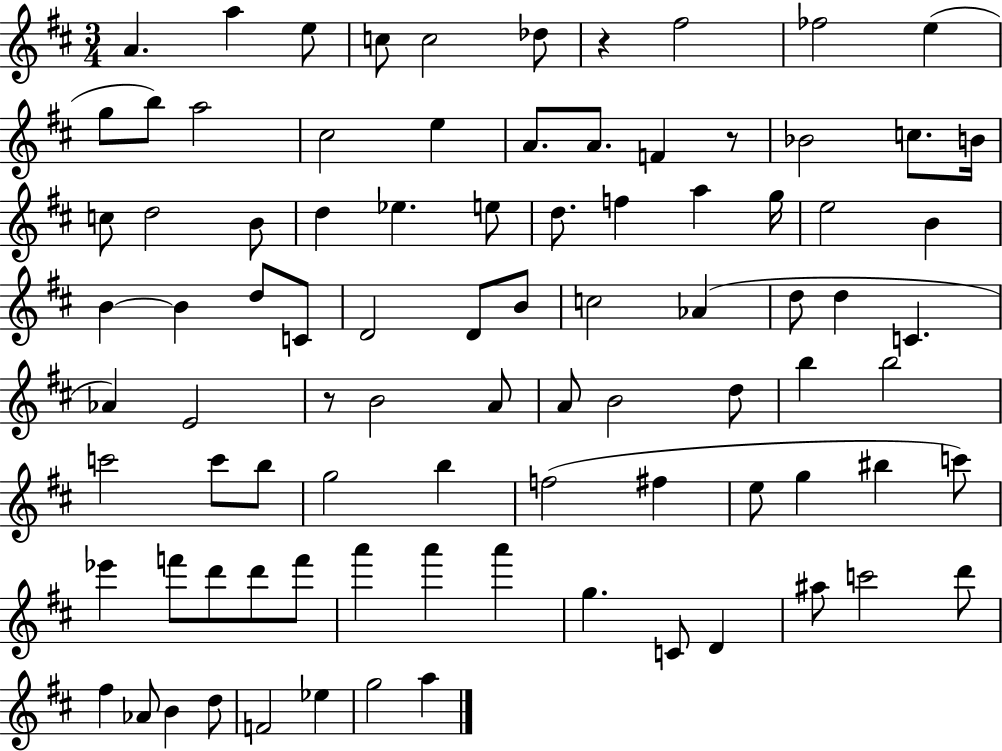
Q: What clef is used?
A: treble